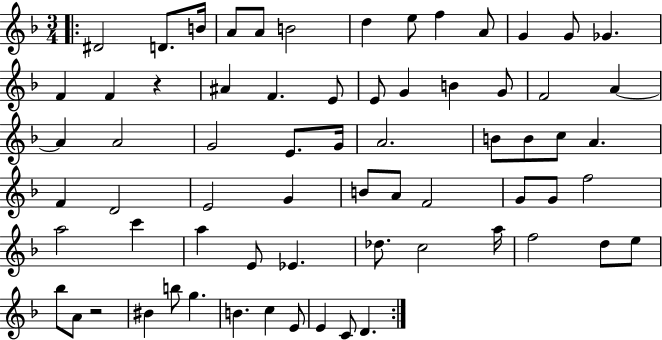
{
  \clef treble
  \numericTimeSignature
  \time 3/4
  \key f \major
  \repeat volta 2 { \bar ".|:" dis'2 d'8. b'16 | a'8 a'8 b'2 | d''4 e''8 f''4 a'8 | g'4 g'8 ges'4. | \break f'4 f'4 r4 | ais'4 f'4. e'8 | e'8 g'4 b'4 g'8 | f'2 a'4~ | \break a'4 a'2 | g'2 e'8. g'16 | a'2. | b'8 b'8 c''8 a'4. | \break f'4 d'2 | e'2 g'4 | b'8 a'8 f'2 | g'8 g'8 f''2 | \break a''2 c'''4 | a''4 e'8 ees'4. | des''8. c''2 a''16 | f''2 d''8 e''8 | \break bes''8 a'8 r2 | bis'4 b''8 g''4. | b'4. c''4 e'8 | e'4 c'8 d'4. | \break }
}